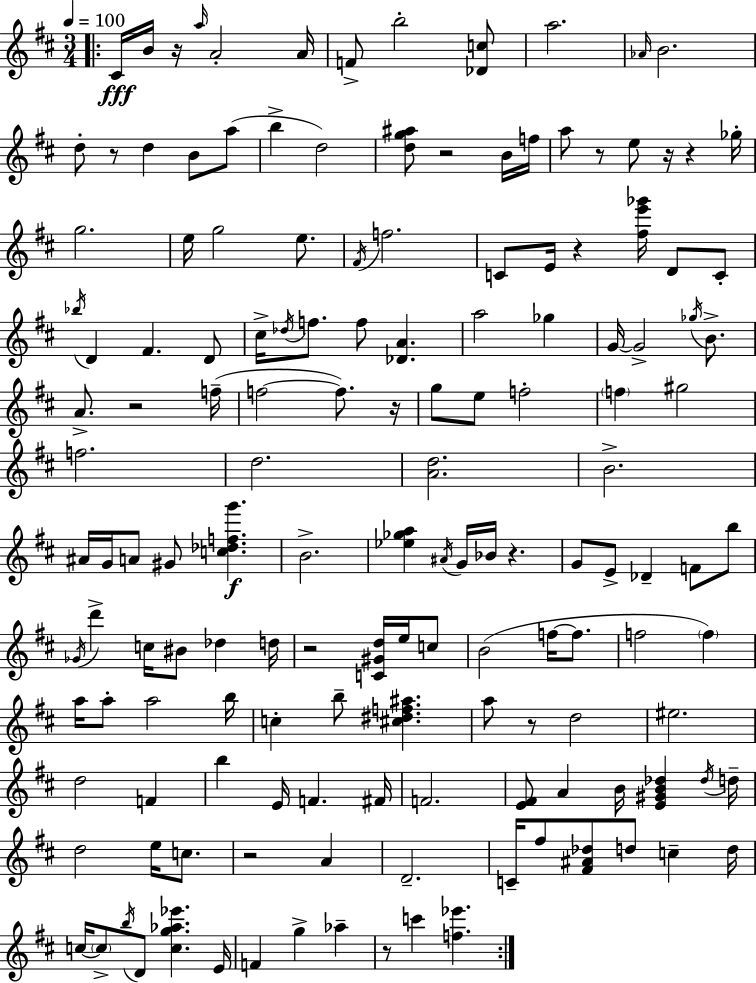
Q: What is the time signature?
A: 3/4